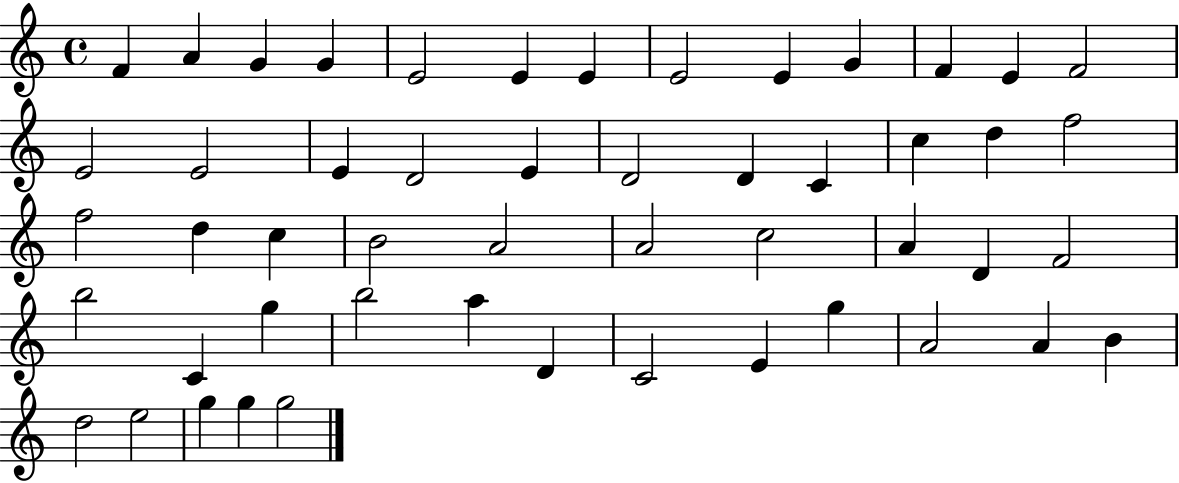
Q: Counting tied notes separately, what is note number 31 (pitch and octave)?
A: C5